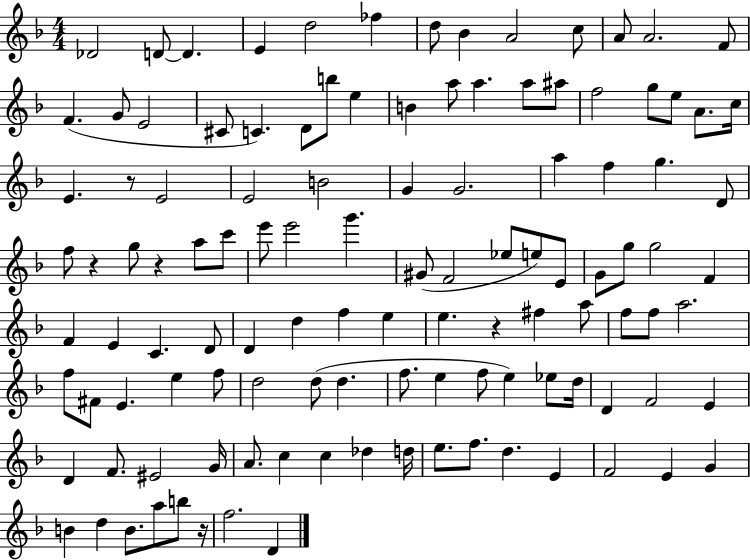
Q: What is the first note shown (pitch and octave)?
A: Db4